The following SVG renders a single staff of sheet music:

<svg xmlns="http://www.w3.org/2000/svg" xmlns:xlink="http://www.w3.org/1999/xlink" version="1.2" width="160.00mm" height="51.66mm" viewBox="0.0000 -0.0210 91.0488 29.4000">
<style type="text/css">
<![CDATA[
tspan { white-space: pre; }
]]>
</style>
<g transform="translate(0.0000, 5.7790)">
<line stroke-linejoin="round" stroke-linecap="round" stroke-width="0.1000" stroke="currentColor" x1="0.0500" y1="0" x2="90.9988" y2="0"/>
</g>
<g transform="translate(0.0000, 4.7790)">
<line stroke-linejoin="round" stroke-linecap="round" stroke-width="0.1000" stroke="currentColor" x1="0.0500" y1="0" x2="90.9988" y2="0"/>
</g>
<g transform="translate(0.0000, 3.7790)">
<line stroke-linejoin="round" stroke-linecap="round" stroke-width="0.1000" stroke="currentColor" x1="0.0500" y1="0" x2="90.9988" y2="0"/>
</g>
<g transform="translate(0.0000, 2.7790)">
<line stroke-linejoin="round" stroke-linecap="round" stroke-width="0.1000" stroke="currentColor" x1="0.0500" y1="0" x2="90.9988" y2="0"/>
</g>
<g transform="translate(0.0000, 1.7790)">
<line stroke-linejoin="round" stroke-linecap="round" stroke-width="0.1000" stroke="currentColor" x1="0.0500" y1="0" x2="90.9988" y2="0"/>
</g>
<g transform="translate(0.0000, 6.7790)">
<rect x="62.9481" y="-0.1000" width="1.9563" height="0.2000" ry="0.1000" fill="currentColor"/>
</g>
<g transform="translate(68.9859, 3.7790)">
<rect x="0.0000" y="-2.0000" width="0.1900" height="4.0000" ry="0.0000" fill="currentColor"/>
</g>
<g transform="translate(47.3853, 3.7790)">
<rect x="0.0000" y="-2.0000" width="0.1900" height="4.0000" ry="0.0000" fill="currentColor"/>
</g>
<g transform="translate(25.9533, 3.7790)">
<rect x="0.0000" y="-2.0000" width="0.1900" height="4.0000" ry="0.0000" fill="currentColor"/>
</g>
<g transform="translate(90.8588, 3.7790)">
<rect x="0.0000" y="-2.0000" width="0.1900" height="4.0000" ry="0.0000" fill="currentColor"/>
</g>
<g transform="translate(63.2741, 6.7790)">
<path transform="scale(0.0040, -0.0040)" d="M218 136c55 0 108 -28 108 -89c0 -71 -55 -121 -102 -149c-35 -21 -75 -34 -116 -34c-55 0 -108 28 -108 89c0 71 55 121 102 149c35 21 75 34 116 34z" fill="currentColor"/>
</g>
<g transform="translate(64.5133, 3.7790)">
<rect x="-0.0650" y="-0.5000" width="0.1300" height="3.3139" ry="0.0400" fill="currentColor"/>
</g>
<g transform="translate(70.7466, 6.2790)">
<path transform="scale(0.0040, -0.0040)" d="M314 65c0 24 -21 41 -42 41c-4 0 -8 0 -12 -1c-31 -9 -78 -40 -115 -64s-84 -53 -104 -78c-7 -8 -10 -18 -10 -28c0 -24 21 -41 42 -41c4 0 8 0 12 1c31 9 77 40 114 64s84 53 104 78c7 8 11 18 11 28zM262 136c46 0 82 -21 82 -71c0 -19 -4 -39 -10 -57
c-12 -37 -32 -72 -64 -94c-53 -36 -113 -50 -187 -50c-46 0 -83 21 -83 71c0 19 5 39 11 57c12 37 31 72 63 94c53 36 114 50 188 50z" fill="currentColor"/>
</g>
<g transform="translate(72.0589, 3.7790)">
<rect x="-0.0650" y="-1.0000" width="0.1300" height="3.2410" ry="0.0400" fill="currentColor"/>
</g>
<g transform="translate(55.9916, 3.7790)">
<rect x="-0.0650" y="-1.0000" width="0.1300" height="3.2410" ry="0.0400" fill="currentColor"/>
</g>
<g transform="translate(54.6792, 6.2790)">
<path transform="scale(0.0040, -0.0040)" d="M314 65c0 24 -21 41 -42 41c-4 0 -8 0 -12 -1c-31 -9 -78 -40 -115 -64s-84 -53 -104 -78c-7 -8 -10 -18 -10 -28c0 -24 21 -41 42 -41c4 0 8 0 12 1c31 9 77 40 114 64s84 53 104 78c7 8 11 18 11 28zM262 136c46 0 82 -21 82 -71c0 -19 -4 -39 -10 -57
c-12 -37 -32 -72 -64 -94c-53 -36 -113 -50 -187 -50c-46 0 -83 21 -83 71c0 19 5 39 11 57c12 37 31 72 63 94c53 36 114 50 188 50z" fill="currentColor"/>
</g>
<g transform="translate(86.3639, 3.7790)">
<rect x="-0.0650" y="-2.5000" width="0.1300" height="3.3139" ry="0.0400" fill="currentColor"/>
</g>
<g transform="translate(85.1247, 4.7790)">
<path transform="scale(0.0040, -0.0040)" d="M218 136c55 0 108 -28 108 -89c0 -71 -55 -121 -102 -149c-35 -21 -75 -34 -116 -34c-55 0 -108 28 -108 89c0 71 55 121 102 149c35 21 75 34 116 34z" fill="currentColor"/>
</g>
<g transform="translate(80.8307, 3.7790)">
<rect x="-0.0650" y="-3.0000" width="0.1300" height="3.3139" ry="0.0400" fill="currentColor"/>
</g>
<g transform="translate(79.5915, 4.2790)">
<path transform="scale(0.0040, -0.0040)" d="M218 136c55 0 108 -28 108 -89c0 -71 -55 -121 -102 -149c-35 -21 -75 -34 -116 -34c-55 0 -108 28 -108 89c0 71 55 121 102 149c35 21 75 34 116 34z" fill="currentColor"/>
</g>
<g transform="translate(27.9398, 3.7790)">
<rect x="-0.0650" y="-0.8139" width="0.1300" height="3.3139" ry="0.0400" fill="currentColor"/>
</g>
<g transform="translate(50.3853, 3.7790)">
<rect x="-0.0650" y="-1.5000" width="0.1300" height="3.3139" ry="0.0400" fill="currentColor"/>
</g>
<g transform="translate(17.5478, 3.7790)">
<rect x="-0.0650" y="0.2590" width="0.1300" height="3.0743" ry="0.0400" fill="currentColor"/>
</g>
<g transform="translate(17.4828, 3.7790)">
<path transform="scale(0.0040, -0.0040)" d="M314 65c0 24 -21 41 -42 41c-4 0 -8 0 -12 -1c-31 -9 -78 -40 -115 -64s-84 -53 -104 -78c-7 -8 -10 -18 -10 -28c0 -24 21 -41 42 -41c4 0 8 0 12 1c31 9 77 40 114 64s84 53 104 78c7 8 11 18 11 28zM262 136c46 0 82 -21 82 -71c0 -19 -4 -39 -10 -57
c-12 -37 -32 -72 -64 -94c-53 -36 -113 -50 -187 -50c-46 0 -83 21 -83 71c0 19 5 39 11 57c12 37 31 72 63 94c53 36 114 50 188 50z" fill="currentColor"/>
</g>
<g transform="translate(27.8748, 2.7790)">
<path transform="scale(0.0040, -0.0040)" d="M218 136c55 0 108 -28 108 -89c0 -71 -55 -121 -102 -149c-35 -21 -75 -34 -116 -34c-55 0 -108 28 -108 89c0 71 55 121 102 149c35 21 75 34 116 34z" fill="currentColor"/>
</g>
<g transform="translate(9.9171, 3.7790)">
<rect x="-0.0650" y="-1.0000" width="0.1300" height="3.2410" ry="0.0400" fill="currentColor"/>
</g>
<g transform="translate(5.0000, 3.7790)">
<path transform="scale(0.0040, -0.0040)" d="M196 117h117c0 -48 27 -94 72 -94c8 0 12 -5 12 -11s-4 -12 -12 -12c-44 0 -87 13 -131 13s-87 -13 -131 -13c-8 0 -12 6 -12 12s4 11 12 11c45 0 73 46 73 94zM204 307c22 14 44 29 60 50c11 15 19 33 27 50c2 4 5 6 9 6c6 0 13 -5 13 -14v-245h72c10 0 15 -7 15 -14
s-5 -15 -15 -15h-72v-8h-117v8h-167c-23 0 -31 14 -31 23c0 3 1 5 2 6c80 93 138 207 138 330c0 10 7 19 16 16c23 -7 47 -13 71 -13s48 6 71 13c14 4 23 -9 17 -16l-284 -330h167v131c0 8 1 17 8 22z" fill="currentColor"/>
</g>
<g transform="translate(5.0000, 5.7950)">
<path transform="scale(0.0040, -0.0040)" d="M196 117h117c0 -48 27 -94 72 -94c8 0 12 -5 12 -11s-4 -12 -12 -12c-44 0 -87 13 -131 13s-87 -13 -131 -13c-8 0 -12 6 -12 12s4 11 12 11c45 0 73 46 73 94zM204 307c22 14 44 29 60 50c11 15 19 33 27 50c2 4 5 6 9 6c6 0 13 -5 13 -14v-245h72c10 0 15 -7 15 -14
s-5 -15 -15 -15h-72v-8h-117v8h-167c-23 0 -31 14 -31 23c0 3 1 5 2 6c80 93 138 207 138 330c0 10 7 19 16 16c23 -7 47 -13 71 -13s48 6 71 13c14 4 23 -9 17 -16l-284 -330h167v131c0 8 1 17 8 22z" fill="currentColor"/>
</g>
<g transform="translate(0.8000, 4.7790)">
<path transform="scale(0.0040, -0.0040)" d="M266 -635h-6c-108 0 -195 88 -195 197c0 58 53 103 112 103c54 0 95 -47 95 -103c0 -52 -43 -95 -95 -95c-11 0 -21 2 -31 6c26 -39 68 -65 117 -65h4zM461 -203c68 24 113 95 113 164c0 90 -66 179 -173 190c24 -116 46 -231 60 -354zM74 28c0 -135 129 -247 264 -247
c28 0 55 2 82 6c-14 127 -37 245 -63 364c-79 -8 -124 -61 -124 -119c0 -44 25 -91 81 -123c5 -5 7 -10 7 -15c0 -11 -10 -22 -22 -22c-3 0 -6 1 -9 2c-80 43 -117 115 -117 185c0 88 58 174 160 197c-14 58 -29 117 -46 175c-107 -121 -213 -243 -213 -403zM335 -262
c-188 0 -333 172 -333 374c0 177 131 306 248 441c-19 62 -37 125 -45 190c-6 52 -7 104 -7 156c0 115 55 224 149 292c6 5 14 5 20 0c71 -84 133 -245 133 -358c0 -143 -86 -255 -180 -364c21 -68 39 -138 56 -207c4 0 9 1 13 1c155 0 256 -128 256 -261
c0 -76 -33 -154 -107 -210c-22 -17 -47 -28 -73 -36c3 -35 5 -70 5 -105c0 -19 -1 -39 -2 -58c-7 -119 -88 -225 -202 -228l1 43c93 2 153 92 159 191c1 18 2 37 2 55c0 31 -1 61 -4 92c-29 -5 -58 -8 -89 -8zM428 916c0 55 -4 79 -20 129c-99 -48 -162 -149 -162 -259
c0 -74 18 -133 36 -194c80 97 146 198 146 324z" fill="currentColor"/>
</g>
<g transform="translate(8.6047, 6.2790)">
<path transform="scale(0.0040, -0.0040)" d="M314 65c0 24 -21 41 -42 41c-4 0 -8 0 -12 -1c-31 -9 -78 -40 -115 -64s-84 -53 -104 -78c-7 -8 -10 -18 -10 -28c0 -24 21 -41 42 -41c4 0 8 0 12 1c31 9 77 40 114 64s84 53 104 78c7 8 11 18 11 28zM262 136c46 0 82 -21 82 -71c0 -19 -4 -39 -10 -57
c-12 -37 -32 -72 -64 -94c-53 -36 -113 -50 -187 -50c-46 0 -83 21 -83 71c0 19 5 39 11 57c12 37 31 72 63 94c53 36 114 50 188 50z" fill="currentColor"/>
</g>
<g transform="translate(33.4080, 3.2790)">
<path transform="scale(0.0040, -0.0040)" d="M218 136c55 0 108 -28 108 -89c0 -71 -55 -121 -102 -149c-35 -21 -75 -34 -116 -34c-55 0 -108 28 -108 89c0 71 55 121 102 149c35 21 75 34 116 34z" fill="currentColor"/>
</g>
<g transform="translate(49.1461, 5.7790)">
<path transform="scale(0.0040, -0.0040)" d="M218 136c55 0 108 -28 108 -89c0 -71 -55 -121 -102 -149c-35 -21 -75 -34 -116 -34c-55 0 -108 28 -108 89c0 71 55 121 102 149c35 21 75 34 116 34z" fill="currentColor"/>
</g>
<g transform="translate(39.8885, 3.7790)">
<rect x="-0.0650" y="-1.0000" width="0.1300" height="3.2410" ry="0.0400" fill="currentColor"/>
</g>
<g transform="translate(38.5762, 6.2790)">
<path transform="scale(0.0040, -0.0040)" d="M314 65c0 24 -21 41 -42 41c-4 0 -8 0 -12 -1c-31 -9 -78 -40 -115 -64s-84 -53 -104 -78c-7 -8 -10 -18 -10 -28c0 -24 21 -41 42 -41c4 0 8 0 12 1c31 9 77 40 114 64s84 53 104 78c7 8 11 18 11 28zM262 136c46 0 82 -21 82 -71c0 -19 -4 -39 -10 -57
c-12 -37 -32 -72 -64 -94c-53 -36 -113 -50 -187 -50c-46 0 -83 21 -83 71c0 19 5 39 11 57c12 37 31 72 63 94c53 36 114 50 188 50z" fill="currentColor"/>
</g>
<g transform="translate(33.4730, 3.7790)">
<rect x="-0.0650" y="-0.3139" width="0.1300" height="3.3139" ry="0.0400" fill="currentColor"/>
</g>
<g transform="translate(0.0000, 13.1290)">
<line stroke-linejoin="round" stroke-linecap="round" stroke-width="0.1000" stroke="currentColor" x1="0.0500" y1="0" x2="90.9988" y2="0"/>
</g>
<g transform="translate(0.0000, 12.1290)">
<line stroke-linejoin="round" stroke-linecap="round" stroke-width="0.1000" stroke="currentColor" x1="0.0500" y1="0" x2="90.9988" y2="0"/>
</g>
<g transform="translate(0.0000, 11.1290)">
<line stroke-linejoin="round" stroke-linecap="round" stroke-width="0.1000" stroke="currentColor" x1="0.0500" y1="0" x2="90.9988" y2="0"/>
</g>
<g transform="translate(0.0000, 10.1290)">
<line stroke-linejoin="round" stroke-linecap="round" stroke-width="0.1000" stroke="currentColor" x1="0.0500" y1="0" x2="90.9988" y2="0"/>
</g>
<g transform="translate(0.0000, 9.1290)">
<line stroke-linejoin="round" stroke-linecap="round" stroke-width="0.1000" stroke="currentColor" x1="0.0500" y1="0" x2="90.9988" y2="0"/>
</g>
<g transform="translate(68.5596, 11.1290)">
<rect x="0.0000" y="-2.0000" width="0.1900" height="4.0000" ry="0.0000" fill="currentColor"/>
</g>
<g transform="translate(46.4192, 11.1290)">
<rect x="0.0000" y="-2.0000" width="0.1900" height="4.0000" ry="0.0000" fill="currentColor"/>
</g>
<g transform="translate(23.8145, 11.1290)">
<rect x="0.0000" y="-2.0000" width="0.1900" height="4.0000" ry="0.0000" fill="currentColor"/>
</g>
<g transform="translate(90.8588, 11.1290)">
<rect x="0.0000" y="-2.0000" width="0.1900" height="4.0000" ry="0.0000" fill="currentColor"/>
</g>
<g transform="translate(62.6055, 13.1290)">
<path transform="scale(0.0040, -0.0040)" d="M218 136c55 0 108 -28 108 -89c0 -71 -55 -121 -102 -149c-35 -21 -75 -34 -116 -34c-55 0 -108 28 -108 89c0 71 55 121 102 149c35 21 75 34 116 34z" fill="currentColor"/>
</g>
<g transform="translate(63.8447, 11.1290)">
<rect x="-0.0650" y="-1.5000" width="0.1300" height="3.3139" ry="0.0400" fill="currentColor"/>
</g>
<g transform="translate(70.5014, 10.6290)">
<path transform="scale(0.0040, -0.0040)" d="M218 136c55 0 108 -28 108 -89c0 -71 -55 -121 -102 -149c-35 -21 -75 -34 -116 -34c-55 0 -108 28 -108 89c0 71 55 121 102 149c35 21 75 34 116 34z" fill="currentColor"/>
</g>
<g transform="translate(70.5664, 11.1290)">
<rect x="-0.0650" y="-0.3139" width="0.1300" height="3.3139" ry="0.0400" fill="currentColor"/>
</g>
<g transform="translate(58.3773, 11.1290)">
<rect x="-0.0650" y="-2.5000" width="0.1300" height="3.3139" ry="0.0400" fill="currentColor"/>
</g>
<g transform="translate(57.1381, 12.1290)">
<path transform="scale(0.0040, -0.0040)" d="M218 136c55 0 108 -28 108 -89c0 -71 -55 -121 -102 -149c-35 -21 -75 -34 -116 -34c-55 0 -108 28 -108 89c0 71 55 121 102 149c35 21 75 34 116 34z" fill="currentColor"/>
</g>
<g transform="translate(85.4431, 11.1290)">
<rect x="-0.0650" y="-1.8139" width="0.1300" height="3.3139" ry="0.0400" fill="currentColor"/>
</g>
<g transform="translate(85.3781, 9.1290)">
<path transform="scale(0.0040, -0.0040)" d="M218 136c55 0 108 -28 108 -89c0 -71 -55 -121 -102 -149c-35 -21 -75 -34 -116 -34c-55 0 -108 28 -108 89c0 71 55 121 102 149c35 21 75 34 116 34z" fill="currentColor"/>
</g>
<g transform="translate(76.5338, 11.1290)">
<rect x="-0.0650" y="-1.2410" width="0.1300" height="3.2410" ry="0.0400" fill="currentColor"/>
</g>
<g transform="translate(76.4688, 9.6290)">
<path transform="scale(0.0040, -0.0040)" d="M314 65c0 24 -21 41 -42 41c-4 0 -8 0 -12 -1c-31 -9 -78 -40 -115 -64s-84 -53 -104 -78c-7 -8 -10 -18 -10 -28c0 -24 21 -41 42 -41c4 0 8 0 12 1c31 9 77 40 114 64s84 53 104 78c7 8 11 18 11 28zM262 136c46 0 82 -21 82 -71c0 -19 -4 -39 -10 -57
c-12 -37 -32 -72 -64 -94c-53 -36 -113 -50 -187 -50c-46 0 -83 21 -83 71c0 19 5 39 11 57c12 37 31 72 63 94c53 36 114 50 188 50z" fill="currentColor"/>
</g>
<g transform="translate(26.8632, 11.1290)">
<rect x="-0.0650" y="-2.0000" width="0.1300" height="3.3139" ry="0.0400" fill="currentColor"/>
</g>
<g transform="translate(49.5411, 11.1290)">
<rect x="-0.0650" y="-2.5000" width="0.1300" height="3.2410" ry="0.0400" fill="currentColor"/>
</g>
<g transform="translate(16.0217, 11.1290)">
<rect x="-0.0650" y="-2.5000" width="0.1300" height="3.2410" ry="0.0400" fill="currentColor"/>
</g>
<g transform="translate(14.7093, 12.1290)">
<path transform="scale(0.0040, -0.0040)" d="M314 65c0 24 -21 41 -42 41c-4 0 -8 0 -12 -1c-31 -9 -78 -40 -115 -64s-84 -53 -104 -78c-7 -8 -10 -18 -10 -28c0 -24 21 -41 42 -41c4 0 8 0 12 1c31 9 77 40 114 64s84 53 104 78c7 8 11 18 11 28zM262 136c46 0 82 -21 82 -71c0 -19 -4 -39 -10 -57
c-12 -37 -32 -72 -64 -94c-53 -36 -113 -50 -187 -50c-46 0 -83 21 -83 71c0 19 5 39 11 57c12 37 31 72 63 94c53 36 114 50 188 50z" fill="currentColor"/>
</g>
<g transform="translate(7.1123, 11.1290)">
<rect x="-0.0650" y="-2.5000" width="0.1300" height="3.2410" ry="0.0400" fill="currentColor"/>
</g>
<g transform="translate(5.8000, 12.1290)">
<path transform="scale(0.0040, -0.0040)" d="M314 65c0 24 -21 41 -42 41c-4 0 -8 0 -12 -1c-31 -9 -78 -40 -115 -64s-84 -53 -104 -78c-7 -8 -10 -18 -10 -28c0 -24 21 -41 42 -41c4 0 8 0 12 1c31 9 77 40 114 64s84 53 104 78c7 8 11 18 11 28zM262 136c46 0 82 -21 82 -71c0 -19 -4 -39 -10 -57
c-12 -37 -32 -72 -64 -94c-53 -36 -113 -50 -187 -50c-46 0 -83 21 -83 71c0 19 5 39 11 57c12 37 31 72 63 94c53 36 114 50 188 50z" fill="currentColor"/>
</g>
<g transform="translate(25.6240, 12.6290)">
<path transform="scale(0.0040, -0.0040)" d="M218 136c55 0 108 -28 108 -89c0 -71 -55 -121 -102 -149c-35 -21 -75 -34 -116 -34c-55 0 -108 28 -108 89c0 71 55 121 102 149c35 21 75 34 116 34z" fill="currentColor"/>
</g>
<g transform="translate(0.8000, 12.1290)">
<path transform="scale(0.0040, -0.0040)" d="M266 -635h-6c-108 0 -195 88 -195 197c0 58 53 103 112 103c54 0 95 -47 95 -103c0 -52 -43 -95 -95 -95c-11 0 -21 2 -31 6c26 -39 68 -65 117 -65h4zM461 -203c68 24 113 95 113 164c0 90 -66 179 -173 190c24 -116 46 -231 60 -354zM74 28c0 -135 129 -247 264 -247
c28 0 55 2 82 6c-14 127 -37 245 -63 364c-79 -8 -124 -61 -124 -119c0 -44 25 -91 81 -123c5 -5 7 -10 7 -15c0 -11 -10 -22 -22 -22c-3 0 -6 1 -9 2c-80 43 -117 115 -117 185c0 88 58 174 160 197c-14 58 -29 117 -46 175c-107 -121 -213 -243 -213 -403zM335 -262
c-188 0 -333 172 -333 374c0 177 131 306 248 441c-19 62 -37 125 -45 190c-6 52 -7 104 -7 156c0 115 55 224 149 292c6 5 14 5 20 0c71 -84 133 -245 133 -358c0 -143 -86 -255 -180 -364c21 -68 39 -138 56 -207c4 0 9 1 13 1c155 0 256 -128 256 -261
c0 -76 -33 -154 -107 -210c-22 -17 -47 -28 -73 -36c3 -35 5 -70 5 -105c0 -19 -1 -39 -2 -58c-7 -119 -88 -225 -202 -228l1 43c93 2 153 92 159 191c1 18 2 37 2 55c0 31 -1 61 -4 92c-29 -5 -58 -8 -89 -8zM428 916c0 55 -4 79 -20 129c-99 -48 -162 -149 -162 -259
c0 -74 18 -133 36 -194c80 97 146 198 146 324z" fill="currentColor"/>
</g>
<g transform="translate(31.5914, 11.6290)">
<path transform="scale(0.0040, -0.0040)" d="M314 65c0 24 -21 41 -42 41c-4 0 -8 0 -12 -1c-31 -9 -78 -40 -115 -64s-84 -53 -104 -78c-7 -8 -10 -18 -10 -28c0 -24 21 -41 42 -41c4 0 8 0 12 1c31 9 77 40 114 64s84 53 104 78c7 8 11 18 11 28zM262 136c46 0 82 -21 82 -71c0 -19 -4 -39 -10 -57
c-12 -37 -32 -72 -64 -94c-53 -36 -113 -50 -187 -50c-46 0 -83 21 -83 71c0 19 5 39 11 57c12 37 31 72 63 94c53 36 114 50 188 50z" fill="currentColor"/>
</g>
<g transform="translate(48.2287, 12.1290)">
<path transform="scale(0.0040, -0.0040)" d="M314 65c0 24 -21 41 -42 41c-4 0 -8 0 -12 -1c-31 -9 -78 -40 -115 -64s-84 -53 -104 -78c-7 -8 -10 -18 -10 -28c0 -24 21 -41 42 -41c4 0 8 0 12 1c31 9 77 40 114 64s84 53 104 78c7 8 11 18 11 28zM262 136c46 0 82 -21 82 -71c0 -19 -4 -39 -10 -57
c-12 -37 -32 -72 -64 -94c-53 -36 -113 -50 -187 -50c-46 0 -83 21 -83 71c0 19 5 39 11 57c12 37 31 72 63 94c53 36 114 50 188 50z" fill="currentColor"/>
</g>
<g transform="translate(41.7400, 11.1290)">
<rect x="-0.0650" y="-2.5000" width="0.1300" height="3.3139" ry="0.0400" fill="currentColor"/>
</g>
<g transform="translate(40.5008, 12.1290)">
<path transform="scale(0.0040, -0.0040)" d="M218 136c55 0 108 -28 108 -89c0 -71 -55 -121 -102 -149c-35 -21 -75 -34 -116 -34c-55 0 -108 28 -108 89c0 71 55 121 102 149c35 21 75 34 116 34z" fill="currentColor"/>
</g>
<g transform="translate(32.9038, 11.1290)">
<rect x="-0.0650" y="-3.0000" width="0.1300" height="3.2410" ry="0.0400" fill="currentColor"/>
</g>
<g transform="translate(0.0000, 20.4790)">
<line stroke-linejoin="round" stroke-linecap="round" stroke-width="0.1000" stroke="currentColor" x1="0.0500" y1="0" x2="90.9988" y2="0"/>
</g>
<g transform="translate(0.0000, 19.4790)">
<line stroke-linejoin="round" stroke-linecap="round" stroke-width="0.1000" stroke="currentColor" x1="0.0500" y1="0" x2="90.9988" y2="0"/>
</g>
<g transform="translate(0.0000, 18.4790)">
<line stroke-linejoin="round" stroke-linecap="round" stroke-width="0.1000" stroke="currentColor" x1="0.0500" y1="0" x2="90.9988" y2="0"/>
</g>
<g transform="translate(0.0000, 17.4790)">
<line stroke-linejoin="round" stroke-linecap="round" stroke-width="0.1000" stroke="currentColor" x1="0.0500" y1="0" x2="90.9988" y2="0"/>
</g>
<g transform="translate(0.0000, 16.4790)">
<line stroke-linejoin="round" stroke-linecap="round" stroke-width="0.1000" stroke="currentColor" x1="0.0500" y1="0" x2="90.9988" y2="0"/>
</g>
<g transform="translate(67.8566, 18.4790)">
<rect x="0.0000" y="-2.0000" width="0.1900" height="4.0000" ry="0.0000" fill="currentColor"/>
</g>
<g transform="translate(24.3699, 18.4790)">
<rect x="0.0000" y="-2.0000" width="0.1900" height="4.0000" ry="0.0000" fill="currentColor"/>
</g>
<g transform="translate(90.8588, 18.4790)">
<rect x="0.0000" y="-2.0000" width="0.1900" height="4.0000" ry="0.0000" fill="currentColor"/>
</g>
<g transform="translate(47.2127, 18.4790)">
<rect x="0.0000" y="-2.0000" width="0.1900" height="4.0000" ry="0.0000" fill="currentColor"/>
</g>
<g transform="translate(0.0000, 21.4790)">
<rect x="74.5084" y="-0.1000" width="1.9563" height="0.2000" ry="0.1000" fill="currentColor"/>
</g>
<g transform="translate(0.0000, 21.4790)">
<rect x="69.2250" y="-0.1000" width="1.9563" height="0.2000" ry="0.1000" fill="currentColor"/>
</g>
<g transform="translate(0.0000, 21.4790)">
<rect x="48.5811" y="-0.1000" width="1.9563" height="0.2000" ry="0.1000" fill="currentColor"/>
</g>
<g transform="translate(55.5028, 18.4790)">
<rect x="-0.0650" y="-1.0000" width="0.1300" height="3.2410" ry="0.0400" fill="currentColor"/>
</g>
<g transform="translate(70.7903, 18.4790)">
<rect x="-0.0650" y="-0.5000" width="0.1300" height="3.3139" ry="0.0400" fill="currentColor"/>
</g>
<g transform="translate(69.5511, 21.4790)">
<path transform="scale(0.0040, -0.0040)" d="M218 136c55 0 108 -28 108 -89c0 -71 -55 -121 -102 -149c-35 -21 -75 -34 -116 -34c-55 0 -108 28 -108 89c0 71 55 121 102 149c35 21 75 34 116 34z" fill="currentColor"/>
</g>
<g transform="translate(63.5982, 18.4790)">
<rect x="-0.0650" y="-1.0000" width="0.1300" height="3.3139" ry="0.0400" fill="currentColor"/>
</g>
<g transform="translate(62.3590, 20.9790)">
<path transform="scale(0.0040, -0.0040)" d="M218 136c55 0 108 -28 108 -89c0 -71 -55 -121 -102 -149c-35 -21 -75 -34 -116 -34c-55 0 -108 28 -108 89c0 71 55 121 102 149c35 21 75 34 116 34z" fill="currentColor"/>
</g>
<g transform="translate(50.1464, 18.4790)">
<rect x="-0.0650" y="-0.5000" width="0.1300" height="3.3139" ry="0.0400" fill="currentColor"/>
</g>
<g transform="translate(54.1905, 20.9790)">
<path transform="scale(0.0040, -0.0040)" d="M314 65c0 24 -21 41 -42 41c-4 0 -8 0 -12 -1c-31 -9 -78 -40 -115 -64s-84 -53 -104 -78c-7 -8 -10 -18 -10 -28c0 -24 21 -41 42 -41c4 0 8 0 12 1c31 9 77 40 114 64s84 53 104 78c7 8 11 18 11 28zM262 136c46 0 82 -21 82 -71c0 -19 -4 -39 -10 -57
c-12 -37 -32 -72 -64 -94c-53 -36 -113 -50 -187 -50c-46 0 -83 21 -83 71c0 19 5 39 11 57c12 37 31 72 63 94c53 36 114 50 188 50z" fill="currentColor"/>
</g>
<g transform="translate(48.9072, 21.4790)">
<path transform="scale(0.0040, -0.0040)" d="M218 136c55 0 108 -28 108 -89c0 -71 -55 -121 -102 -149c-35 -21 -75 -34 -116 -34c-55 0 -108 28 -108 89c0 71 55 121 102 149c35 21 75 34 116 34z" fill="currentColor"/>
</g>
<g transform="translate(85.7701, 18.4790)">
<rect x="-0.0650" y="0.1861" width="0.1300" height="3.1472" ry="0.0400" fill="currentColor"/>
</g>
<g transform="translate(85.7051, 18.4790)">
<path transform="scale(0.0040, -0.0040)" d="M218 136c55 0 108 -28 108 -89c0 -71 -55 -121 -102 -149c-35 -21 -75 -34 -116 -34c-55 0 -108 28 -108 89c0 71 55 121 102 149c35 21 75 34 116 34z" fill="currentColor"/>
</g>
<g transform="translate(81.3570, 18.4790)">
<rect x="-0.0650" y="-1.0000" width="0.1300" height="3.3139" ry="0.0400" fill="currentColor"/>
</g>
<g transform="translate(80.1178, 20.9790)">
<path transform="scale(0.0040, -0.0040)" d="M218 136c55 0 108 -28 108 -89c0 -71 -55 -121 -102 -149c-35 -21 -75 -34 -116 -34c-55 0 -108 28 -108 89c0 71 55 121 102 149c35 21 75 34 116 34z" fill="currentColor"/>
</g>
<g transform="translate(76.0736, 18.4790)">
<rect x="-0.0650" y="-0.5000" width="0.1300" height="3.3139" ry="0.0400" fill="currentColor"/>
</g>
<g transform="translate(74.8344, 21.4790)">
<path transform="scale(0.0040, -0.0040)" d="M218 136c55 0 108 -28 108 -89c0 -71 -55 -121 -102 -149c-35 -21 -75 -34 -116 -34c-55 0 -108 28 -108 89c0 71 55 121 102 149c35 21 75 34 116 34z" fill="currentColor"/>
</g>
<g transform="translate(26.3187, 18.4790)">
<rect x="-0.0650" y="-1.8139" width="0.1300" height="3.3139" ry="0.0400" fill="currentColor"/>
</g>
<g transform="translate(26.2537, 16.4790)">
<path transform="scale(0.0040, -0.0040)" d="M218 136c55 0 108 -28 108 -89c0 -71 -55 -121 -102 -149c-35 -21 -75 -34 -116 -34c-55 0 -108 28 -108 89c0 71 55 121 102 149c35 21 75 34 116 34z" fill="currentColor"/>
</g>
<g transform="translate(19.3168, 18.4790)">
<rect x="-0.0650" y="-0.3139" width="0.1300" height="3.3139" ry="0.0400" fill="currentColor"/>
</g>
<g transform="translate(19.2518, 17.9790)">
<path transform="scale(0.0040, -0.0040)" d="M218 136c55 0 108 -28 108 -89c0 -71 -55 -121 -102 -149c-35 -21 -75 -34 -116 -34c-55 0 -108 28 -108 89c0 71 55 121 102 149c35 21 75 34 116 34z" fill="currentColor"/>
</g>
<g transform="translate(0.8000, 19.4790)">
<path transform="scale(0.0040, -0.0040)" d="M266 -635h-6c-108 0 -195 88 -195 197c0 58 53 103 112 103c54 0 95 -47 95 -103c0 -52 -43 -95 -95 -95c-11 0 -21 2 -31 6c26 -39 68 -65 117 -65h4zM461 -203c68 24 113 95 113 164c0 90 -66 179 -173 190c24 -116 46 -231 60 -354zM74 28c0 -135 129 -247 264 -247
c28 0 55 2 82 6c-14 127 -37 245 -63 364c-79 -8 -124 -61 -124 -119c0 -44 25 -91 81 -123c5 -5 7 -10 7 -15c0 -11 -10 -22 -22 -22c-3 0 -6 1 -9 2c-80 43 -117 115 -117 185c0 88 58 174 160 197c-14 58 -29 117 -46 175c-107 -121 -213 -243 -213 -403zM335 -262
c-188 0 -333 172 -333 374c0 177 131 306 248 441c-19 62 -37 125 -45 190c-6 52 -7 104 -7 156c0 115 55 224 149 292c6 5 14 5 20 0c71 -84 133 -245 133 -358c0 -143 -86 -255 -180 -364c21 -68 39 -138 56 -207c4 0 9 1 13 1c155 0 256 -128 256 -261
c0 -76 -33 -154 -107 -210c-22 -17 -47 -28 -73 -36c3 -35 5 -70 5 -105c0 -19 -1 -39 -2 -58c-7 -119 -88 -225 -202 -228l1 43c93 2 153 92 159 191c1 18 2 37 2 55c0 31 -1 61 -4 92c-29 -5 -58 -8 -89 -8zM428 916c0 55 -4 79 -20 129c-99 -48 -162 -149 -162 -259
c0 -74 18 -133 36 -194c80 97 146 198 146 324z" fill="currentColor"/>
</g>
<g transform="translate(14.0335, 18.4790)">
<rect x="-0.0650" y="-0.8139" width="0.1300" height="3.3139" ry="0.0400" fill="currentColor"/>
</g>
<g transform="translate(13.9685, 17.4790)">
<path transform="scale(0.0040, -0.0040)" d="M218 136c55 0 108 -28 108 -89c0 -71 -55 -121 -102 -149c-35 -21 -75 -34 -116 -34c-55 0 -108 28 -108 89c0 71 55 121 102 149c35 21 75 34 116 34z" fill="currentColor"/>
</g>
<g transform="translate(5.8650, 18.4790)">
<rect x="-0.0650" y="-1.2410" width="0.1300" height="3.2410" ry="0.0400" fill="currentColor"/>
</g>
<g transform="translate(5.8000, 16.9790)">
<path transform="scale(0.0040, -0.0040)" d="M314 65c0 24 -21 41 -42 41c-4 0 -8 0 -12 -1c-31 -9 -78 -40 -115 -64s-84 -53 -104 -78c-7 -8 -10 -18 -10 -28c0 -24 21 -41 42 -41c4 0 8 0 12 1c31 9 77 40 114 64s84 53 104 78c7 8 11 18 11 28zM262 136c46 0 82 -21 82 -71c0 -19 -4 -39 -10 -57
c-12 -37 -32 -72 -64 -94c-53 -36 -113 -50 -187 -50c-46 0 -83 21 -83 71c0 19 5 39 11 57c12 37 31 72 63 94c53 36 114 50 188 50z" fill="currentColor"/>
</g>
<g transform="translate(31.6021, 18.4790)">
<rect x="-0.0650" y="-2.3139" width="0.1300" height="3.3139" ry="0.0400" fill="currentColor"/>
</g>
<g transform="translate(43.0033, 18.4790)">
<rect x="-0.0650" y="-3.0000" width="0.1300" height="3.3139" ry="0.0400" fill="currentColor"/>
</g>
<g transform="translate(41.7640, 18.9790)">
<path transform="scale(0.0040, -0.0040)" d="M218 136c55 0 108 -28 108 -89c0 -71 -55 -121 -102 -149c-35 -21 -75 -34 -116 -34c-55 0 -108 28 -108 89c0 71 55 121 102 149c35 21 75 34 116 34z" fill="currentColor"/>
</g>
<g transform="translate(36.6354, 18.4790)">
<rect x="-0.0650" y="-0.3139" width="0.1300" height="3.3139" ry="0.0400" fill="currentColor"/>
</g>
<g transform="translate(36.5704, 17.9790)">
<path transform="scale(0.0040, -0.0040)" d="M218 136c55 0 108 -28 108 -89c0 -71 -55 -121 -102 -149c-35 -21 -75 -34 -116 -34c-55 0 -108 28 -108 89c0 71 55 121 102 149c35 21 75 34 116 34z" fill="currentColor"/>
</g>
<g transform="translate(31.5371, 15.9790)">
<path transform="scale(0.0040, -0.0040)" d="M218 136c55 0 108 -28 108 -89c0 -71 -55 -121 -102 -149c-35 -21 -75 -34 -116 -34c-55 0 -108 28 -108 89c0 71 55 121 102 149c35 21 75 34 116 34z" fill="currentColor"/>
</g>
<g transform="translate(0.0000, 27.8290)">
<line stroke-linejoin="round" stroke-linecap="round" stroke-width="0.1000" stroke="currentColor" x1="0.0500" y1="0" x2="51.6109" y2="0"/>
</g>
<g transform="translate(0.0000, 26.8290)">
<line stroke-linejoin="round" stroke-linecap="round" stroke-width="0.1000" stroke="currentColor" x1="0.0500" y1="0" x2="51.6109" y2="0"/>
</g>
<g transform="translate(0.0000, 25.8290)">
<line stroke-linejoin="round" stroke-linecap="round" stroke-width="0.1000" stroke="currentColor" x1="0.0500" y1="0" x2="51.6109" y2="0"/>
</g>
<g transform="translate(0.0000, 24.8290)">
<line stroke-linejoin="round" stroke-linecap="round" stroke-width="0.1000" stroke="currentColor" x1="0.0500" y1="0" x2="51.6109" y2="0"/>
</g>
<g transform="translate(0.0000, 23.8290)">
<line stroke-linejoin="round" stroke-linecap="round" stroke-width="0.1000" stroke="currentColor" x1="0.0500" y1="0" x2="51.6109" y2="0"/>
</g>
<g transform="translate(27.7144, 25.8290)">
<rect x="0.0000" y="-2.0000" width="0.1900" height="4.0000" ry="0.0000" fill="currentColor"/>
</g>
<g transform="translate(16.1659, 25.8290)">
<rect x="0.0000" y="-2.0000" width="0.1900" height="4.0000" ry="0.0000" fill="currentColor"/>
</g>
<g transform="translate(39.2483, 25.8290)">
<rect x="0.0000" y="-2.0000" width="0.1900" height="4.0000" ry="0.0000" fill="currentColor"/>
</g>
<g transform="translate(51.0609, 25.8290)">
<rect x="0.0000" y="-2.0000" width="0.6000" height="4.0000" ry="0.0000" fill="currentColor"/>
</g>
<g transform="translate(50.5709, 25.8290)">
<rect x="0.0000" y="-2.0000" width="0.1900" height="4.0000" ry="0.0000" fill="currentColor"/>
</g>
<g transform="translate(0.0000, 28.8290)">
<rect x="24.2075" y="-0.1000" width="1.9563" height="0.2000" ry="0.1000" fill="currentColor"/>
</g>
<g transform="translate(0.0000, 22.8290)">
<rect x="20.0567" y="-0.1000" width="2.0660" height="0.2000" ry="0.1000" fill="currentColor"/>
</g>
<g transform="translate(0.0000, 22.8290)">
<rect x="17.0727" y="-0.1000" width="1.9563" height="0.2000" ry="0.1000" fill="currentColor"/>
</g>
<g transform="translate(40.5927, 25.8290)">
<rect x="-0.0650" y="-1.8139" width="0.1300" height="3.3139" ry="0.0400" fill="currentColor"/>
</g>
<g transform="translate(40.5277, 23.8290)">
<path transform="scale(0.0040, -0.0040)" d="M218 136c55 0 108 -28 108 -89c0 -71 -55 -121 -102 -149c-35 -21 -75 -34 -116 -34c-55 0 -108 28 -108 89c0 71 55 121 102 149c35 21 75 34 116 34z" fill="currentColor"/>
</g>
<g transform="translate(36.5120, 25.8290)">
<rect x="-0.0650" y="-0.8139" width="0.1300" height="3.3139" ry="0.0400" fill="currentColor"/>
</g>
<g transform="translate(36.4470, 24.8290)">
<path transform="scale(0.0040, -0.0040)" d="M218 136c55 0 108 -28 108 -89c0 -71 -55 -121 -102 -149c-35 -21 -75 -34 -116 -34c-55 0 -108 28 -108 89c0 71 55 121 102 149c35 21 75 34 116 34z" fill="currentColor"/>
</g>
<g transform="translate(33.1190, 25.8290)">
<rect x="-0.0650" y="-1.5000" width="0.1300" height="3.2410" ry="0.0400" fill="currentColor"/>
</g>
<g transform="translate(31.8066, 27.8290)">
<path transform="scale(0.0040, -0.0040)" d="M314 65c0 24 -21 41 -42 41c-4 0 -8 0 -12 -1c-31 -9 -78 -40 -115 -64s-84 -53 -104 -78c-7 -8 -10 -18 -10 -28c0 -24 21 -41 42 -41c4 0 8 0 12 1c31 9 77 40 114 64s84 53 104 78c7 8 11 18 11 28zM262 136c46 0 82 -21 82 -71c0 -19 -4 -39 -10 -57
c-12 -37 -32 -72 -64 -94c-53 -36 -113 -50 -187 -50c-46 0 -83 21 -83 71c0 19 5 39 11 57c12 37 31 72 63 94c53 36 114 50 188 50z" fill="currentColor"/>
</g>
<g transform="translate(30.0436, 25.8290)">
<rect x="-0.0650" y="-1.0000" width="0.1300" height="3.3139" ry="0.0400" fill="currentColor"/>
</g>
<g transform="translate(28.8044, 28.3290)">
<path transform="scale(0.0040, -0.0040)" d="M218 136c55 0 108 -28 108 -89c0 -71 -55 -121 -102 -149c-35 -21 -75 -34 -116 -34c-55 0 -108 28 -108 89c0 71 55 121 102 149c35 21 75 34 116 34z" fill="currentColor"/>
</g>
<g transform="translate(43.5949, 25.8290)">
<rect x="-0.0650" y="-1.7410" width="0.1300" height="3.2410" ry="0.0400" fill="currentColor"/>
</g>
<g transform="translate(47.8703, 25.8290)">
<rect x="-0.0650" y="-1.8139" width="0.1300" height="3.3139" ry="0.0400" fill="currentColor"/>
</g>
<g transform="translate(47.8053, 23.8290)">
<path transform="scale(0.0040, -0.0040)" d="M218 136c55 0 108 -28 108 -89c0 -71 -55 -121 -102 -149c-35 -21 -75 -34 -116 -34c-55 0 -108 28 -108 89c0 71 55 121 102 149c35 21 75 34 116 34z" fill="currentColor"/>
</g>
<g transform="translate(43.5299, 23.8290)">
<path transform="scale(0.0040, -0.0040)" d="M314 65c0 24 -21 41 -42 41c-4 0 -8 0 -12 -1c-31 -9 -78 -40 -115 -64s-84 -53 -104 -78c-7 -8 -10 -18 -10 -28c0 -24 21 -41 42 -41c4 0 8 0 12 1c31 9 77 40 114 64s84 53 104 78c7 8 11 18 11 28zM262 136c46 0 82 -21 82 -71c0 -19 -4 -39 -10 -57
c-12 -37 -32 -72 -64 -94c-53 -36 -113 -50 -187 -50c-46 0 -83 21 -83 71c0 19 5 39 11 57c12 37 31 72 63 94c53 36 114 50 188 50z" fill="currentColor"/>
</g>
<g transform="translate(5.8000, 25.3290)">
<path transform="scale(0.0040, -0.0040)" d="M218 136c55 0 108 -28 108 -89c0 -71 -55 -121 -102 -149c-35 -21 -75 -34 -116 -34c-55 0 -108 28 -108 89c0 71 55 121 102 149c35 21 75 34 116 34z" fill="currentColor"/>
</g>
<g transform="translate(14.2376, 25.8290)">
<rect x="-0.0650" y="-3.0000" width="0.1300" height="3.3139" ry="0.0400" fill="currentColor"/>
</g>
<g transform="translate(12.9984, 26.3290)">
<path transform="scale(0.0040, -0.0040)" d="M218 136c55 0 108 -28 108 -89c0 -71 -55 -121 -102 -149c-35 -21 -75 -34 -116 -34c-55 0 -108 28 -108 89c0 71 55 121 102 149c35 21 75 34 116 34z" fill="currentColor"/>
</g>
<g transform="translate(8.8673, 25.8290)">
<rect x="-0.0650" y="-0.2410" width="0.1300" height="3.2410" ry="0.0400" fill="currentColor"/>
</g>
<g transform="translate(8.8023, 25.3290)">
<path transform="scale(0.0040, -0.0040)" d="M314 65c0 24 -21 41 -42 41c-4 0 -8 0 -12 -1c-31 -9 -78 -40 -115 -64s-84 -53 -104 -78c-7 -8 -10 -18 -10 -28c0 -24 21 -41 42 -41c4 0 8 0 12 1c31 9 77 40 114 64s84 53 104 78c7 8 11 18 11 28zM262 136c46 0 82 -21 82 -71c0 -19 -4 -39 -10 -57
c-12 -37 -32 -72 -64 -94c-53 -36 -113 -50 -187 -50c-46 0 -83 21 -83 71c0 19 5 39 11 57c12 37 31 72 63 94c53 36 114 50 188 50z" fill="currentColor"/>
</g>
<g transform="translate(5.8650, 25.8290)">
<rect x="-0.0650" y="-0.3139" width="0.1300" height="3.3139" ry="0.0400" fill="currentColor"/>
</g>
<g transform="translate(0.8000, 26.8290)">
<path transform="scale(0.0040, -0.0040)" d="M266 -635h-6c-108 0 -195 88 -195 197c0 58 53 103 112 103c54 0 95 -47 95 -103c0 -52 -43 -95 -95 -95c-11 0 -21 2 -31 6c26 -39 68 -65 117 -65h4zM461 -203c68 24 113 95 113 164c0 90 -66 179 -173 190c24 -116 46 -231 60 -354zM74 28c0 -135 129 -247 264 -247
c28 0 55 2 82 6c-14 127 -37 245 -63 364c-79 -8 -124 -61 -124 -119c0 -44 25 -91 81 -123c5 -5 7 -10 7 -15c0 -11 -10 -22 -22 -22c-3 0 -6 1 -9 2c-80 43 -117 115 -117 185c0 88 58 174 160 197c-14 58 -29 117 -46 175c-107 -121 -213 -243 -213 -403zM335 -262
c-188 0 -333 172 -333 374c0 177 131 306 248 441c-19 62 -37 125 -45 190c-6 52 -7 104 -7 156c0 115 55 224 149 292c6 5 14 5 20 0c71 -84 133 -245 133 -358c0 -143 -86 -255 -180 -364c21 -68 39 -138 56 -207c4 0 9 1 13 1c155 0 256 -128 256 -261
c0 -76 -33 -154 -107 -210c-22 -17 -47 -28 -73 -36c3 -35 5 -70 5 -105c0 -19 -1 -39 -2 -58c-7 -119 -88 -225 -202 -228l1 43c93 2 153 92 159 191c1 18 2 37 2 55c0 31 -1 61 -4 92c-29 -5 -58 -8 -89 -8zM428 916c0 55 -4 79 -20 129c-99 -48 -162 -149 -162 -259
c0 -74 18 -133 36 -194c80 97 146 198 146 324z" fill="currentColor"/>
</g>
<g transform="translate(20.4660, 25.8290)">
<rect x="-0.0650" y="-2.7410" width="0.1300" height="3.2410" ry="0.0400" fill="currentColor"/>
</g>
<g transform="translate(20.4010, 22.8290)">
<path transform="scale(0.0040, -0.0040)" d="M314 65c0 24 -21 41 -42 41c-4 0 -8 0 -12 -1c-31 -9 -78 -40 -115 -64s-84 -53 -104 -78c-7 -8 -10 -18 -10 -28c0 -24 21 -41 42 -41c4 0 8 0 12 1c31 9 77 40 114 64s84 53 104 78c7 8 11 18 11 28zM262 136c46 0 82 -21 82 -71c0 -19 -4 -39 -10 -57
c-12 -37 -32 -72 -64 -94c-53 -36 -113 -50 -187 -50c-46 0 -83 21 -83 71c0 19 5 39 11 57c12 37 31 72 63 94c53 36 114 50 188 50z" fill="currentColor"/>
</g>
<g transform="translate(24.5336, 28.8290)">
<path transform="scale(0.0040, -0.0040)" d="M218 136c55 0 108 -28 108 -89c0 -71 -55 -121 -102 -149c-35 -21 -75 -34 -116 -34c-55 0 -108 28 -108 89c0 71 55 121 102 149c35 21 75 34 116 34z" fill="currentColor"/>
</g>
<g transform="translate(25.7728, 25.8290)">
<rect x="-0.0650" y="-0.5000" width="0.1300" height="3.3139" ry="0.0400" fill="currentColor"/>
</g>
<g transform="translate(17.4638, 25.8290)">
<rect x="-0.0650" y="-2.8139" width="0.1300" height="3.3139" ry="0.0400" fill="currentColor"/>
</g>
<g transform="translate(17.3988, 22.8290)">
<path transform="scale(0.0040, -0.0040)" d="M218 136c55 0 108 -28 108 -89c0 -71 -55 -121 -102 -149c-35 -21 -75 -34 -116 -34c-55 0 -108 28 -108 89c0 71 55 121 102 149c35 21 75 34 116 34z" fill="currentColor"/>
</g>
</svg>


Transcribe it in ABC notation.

X:1
T:
M:4/4
L:1/8
K:C
D4 B4 | d2 c2 D4 | E2 D4 C2 | D4 A2 G2 |
G4 G4 | F2 A4 G2 | G4 G2 E2 | c2 e4 f2 |
e4 d2 c2 | f2 g2 c2 A2 | C2 D4 D2 | C2 C2 D2 B2 |
c2 c4 A2 | a2 a4 C2 | D2 E4 d2 | f2 f4 f2 |]